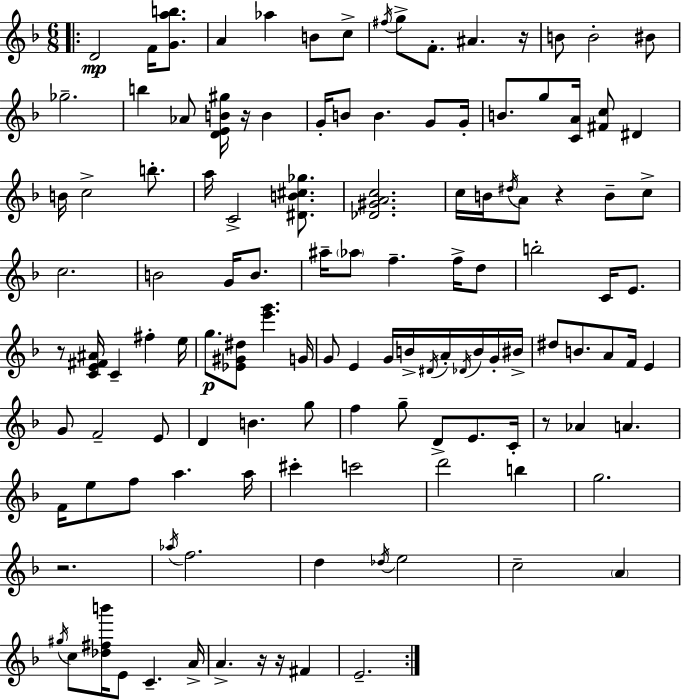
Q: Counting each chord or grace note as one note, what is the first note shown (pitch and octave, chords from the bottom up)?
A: D4